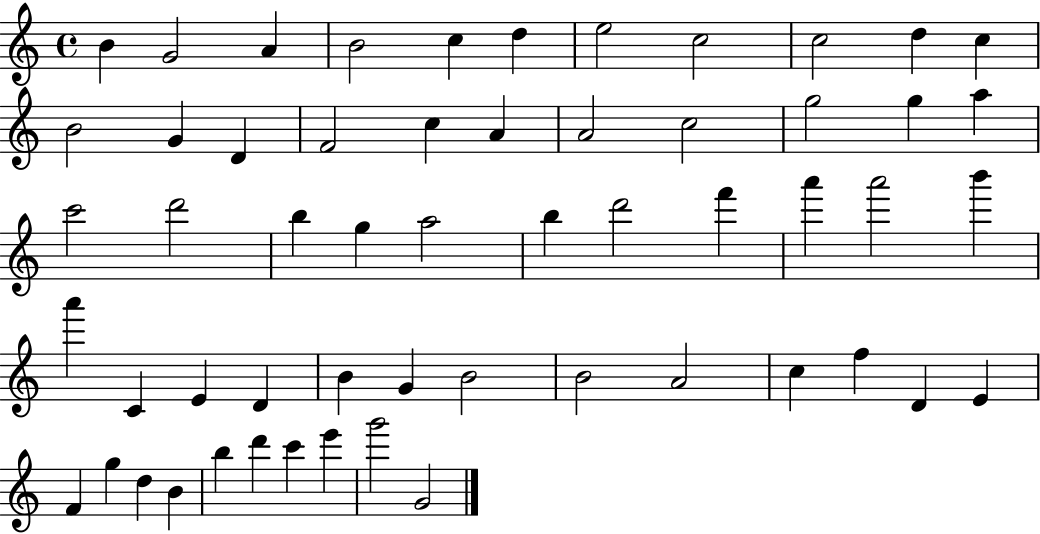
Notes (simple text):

B4/q G4/h A4/q B4/h C5/q D5/q E5/h C5/h C5/h D5/q C5/q B4/h G4/q D4/q F4/h C5/q A4/q A4/h C5/h G5/h G5/q A5/q C6/h D6/h B5/q G5/q A5/h B5/q D6/h F6/q A6/q A6/h B6/q A6/q C4/q E4/q D4/q B4/q G4/q B4/h B4/h A4/h C5/q F5/q D4/q E4/q F4/q G5/q D5/q B4/q B5/q D6/q C6/q E6/q G6/h G4/h